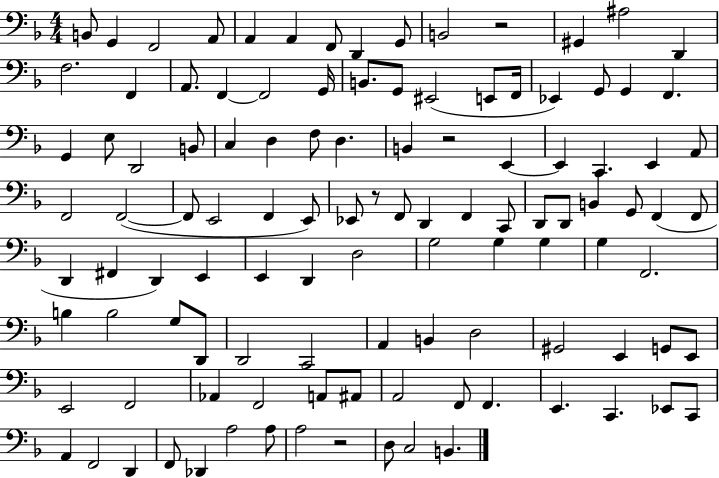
X:1
T:
M:4/4
L:1/8
K:F clef=bass
=B,, G,,2 F,,4 A,, | A,,2 A,,2 F,, D,,2 G,, | =B,,4 z4 | ^G,,2 ^A,4 D,,2 |
F,6 F,,2 | A,,3/2 F,,2- F,,4 G,,/2 | =B,,3/2 G,, (^E,,4 =E,, F,,/2 | _E,,2) G,, G,,2 F,,3 |
G,,2 E, D,,4 =B,, | C,2 D,2 F, D,3 | =B,,2 z4 E,,2- | E,,2 C,,3 E,,2 A,, |
F,,4 (F,,4- | F,, E,,4 F,,2 E,,) | _E,, z F,, D,,2 F,,2 C,, | D,, D,, =B,,2 G,, (F,,2 F,, |
D,,2 ^F,,2 D,,2) E,,2 | E,,2 D,,2 D,4 | G,4 G,2 G,2 | G,2 F,,6 |
=B,2 =B,4 G, D,, | D,,4 C,,4 | A,,2 =B,,2 D,4 | ^G,,4 E,,2 =G,, E,, |
E,,4 F,,4 | _A,,2 F,,4 =A,, ^A,, | A,,4 F,, F,,3 | E,,3 C,,3 _E,, C,, |
A,,2 F,,4 D,,2 | F,, _D,,2 A,4 A, | A,4 z4 | D, C,4 =B,,3 |]